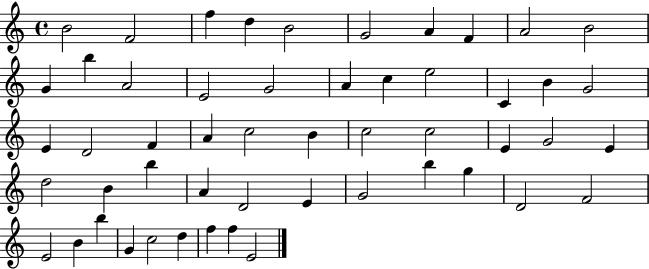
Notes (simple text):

B4/h F4/h F5/q D5/q B4/h G4/h A4/q F4/q A4/h B4/h G4/q B5/q A4/h E4/h G4/h A4/q C5/q E5/h C4/q B4/q G4/h E4/q D4/h F4/q A4/q C5/h B4/q C5/h C5/h E4/q G4/h E4/q D5/h B4/q B5/q A4/q D4/h E4/q G4/h B5/q G5/q D4/h F4/h E4/h B4/q B5/q G4/q C5/h D5/q F5/q F5/q E4/h